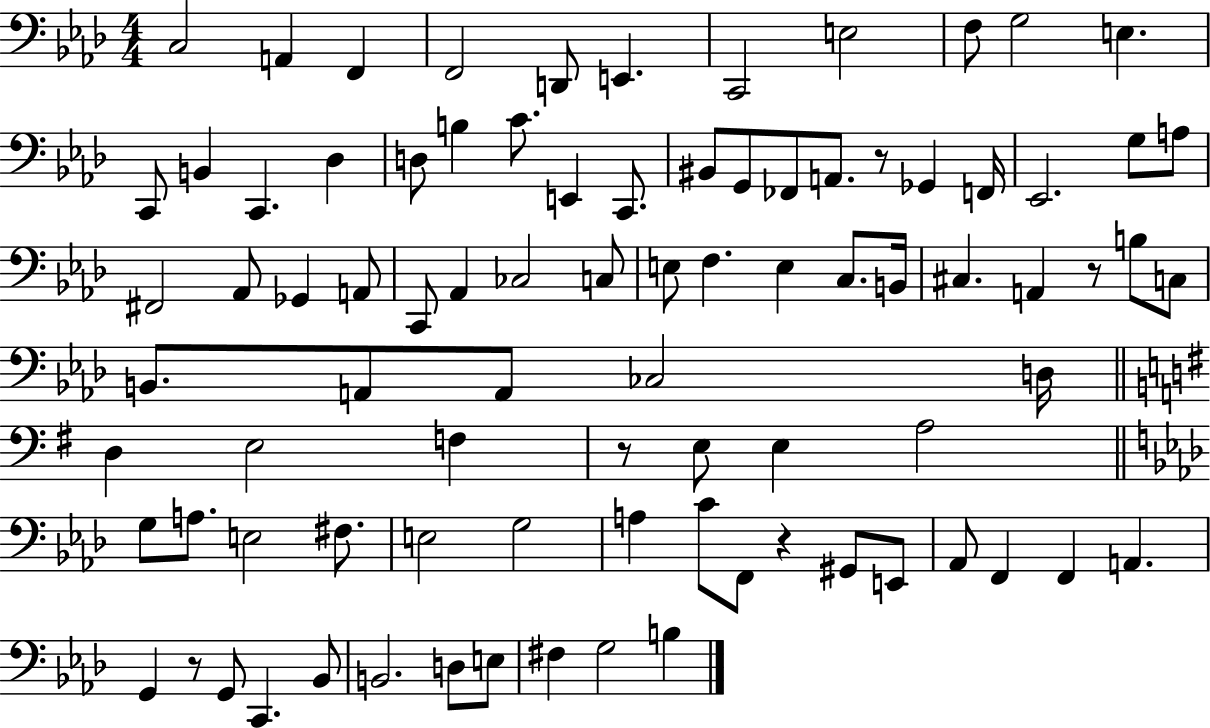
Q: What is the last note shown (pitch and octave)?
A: B3